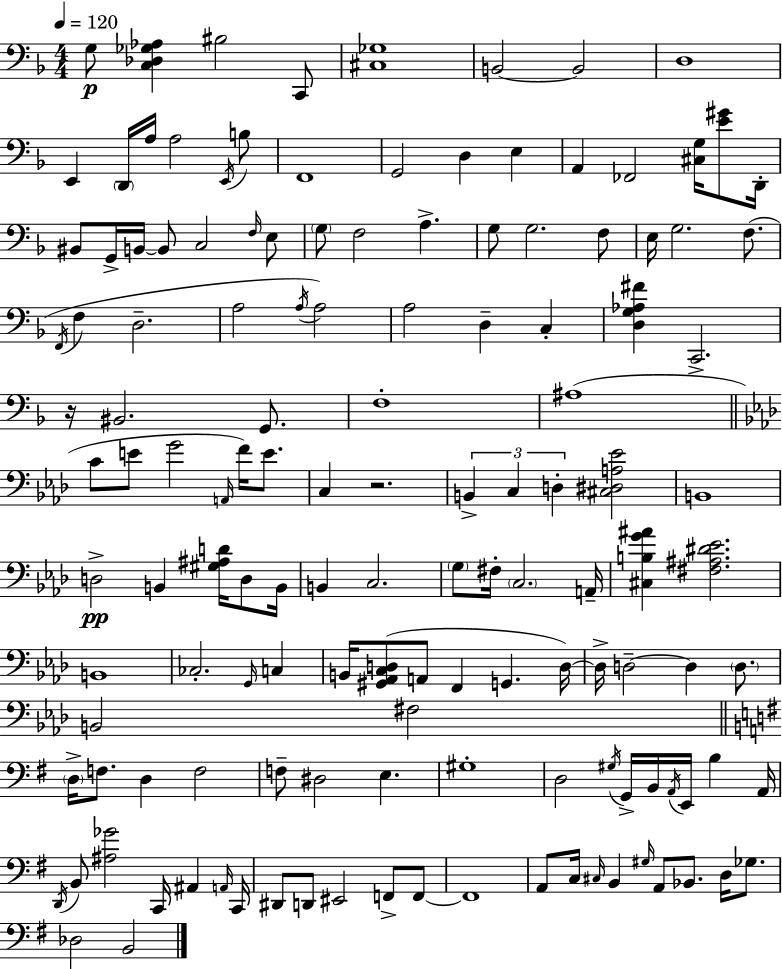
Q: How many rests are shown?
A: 2